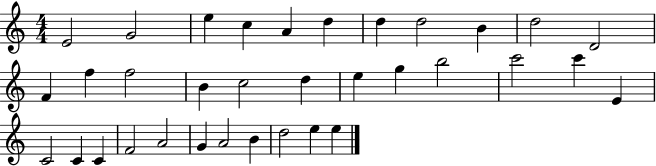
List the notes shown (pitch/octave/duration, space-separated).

E4/h G4/h E5/q C5/q A4/q D5/q D5/q D5/h B4/q D5/h D4/h F4/q F5/q F5/h B4/q C5/h D5/q E5/q G5/q B5/h C6/h C6/q E4/q C4/h C4/q C4/q F4/h A4/h G4/q A4/h B4/q D5/h E5/q E5/q